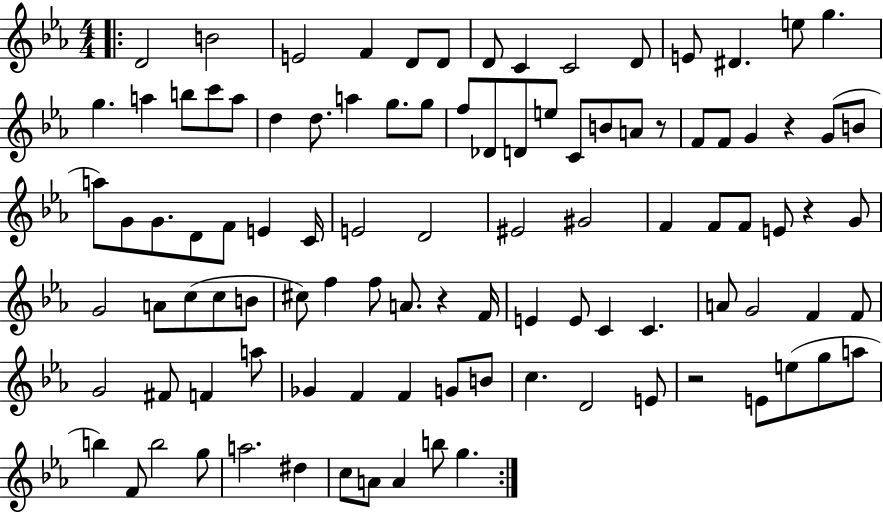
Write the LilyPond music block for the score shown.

{
  \clef treble
  \numericTimeSignature
  \time 4/4
  \key ees \major
  \repeat volta 2 { \bar ".|:" d'2 b'2 | e'2 f'4 d'8 d'8 | d'8 c'4 c'2 d'8 | e'8 dis'4. e''8 g''4. | \break g''4. a''4 b''8 c'''8 a''8 | d''4 d''8. a''4 g''8. g''8 | f''8 des'8 d'8 e''8 c'8 b'8 a'8 r8 | f'8 f'8 g'4 r4 g'8( b'8 | \break a''8) g'8 g'8. d'8 f'8 e'4 c'16 | e'2 d'2 | eis'2 gis'2 | f'4 f'8 f'8 e'8 r4 g'8 | \break g'2 a'8 c''8( c''8 b'8 | cis''8) f''4 f''8 a'8. r4 f'16 | e'4 e'8 c'4 c'4. | a'8 g'2 f'4 f'8 | \break g'2 fis'8 f'4 a''8 | ges'4 f'4 f'4 g'8 b'8 | c''4. d'2 e'8 | r2 e'8 e''8( g''8 a''8 | \break b''4) f'8 b''2 g''8 | a''2. dis''4 | c''8 a'8 a'4 b''8 g''4. | }
}